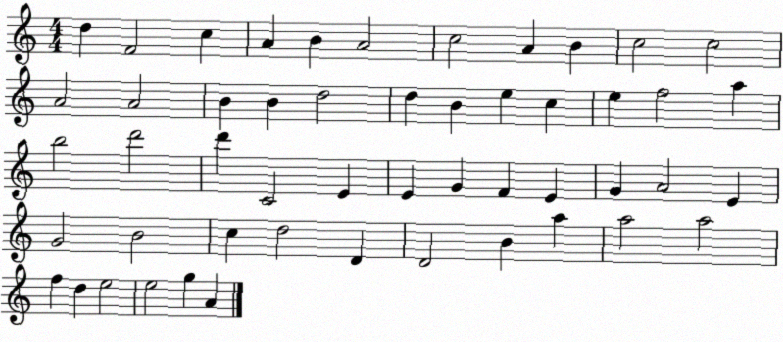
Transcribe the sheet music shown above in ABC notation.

X:1
T:
M:4/4
L:1/8
K:C
d2 F4 c2 | A2 B2 A4 | c4 A2 B2 | c4 c4 |
A4 A4 | B2 B2 d4 | d2 B2 e2 c2 | e2 f4 a2 |
b4 d'4 | d'2 C4 E2 | E2 G2 F2 E2 | G2 A4 E2 |
G4 B4 | c2 d4 D2 | D4 B2 a2 | a4 a4 |
f2 d2 e4 | e4 g2 A2 |]